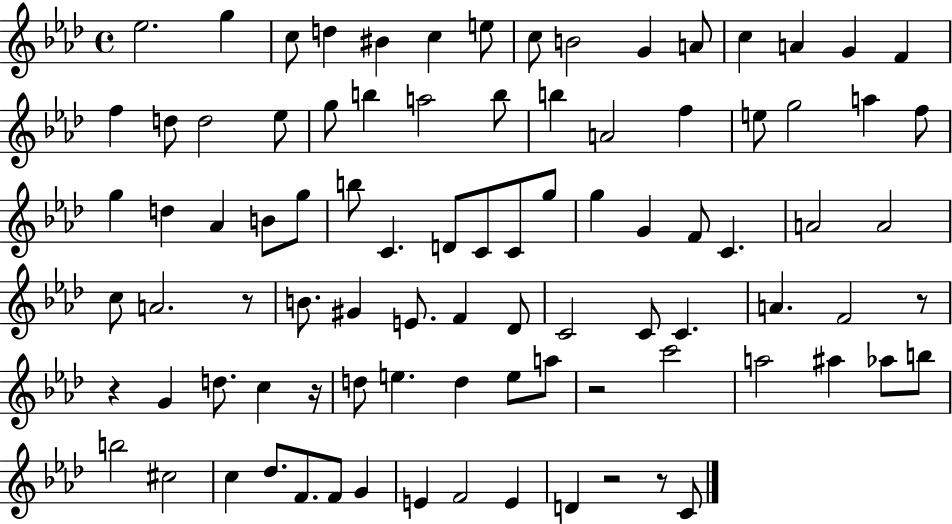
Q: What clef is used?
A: treble